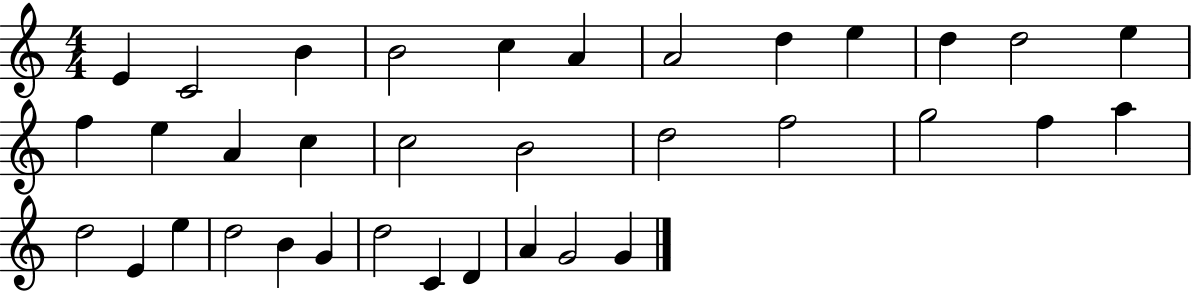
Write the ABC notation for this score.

X:1
T:
M:4/4
L:1/8
K:C
E2 C4 B2 | B4 c2 A2 | A4 d2 e2 | d2 d4 e2 |
f2 e2 A2 c2 | c4 B4 | d4 f4 | g4 f2 a2 |
d4 E2 e2 | d4 B2 G2 | d4 C2 D2 | A2 G4 G2 |]